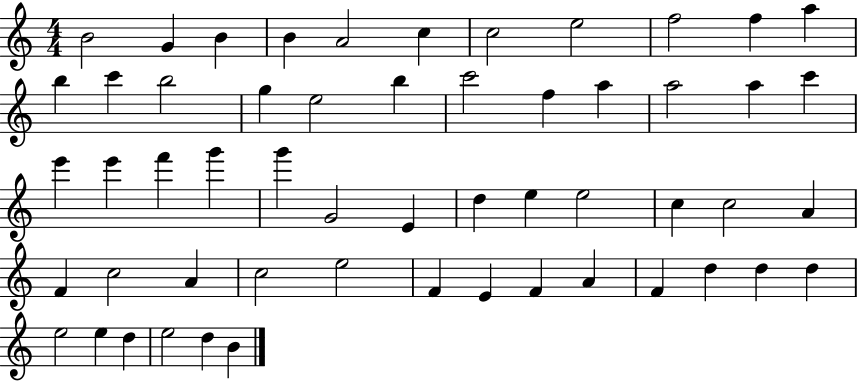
{
  \clef treble
  \numericTimeSignature
  \time 4/4
  \key c \major
  b'2 g'4 b'4 | b'4 a'2 c''4 | c''2 e''2 | f''2 f''4 a''4 | \break b''4 c'''4 b''2 | g''4 e''2 b''4 | c'''2 f''4 a''4 | a''2 a''4 c'''4 | \break e'''4 e'''4 f'''4 g'''4 | g'''4 g'2 e'4 | d''4 e''4 e''2 | c''4 c''2 a'4 | \break f'4 c''2 a'4 | c''2 e''2 | f'4 e'4 f'4 a'4 | f'4 d''4 d''4 d''4 | \break e''2 e''4 d''4 | e''2 d''4 b'4 | \bar "|."
}